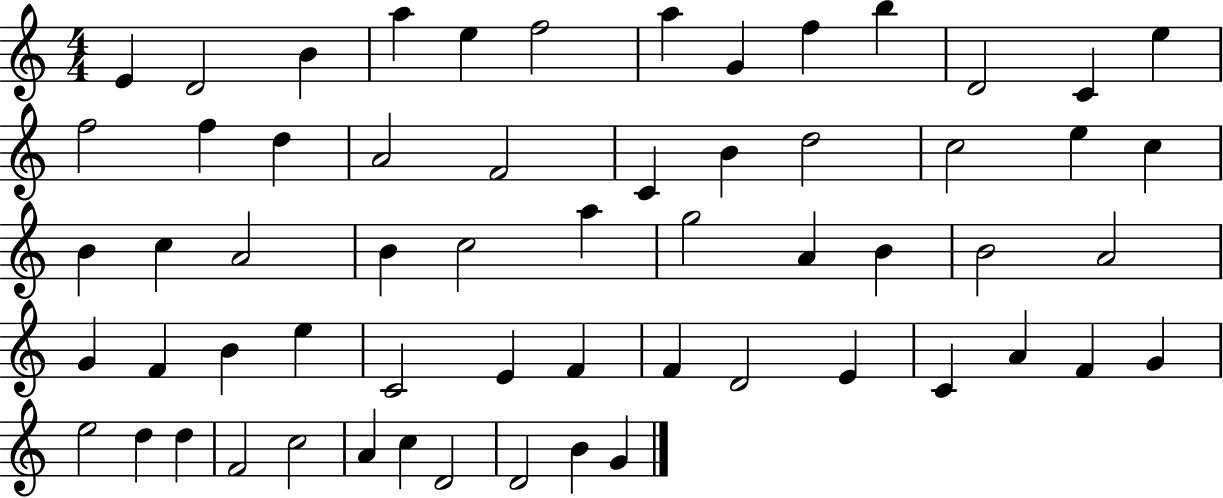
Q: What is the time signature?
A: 4/4